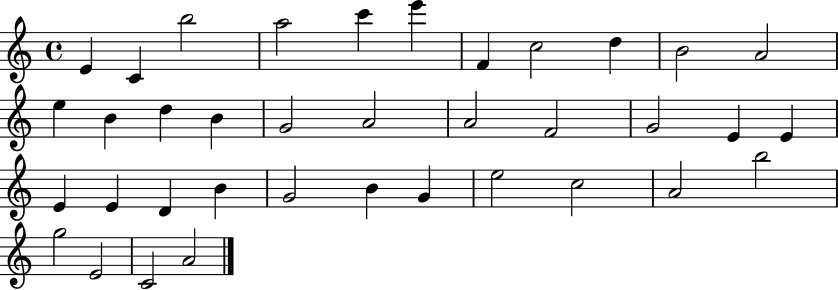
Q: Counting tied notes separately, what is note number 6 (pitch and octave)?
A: E6